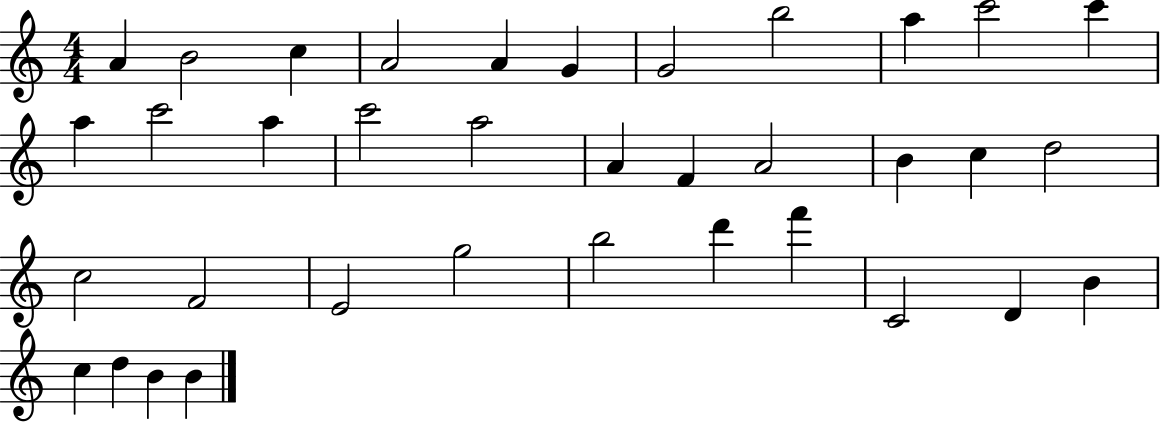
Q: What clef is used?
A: treble